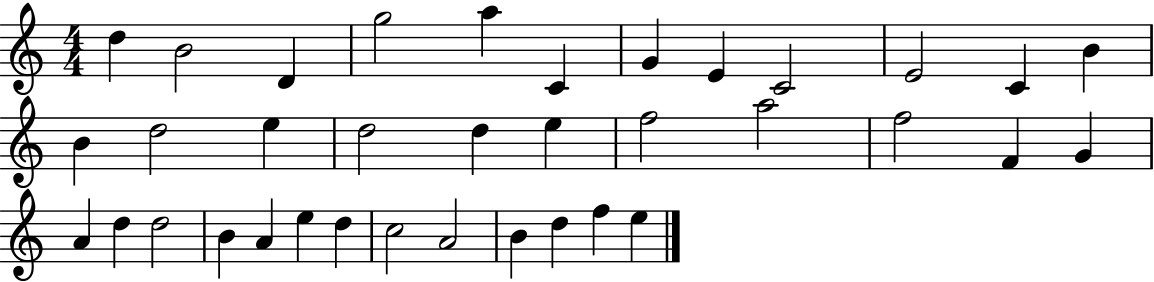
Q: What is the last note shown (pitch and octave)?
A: E5